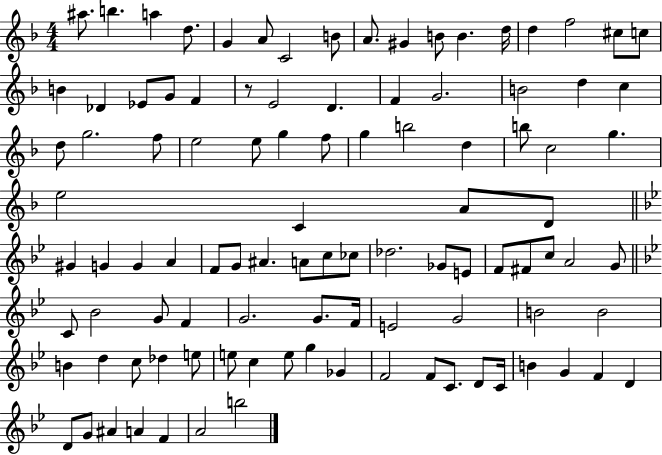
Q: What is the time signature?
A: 4/4